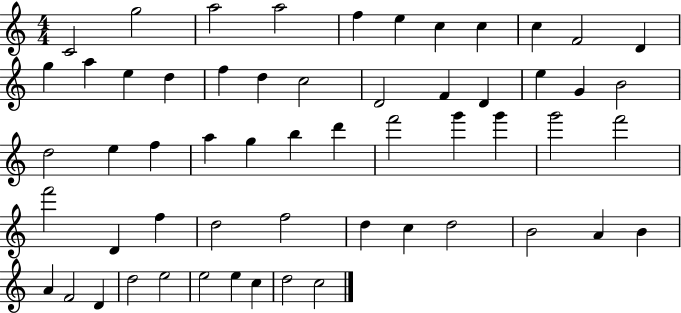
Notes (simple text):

C4/h G5/h A5/h A5/h F5/q E5/q C5/q C5/q C5/q F4/h D4/q G5/q A5/q E5/q D5/q F5/q D5/q C5/h D4/h F4/q D4/q E5/q G4/q B4/h D5/h E5/q F5/q A5/q G5/q B5/q D6/q F6/h G6/q G6/q G6/h F6/h F6/h D4/q F5/q D5/h F5/h D5/q C5/q D5/h B4/h A4/q B4/q A4/q F4/h D4/q D5/h E5/h E5/h E5/q C5/q D5/h C5/h